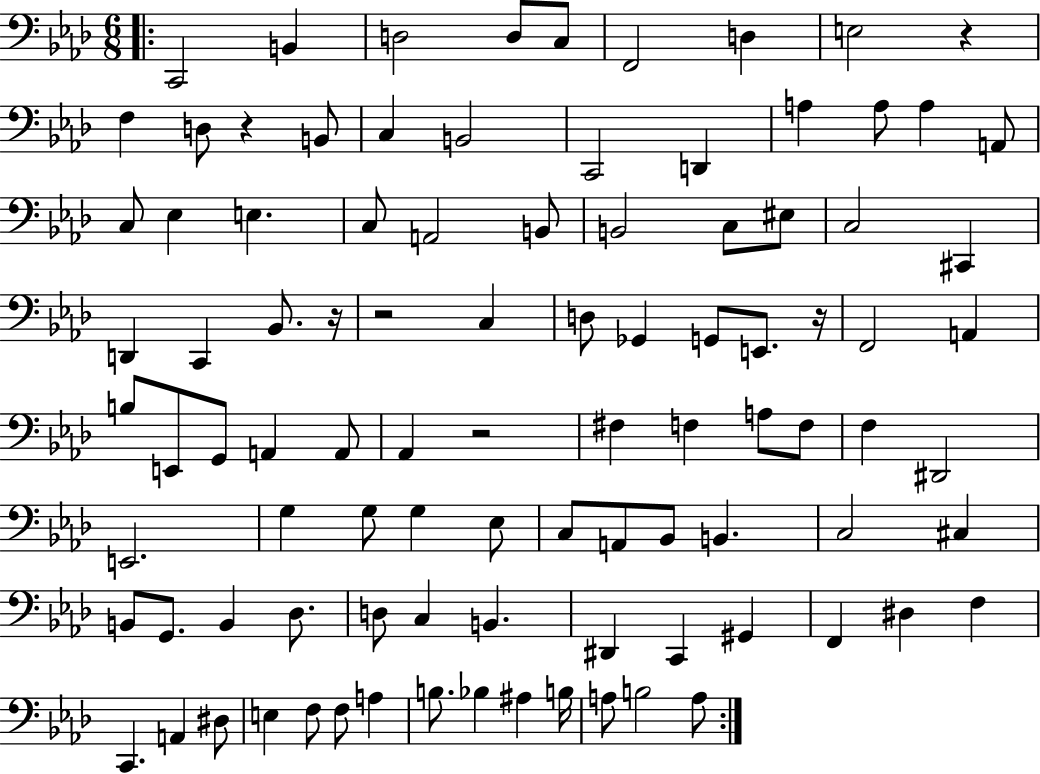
C2/h B2/q D3/h D3/e C3/e F2/h D3/q E3/h R/q F3/q D3/e R/q B2/e C3/q B2/h C2/h D2/q A3/q A3/e A3/q A2/e C3/e Eb3/q E3/q. C3/e A2/h B2/e B2/h C3/e E#3/e C3/h C#2/q D2/q C2/q Bb2/e. R/s R/h C3/q D3/e Gb2/q G2/e E2/e. R/s F2/h A2/q B3/e E2/e G2/e A2/q A2/e Ab2/q R/h F#3/q F3/q A3/e F3/e F3/q D#2/h E2/h. G3/q G3/e G3/q Eb3/e C3/e A2/e Bb2/e B2/q. C3/h C#3/q B2/e G2/e. B2/q Db3/e. D3/e C3/q B2/q. D#2/q C2/q G#2/q F2/q D#3/q F3/q C2/q. A2/q D#3/e E3/q F3/e F3/e A3/q B3/e. Bb3/q A#3/q B3/s A3/e B3/h A3/e